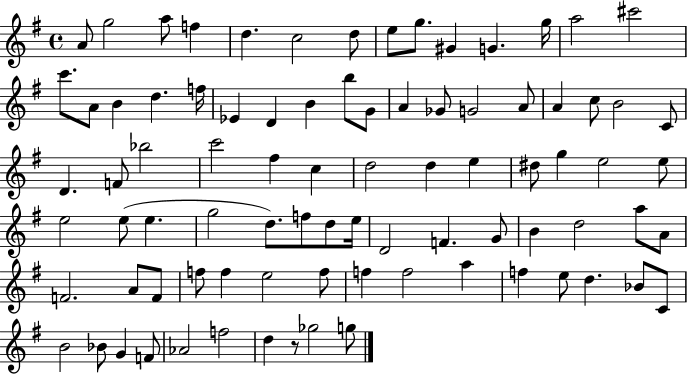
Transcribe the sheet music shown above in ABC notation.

X:1
T:
M:C
L:1/8
K:G
A g4 a =f2 | d3 c4 d | e g3/2 ^G2 =G3 =g/2 | a4 ^c'4 |
c'3/2 A B2 d3 =f/2 | _E2 D2 B2 b G | A2 _G =G4 A | A2 c B4 C |
D3 =F _b4 | c'4 f2 c2 | d4 d2 e2 | ^d g2 e4 e |
e4 (e e3 | g4 d3/2) =f d e/2 | D4 =F3 G | B2 d4 a A |
=F6 A =F | =f =f2 e4 =f | =f2 =f4 a2 | =f2 e d3 _B C |
B4 _B G2 =F | _A4 =f4 | d2 z _g4 =g |]